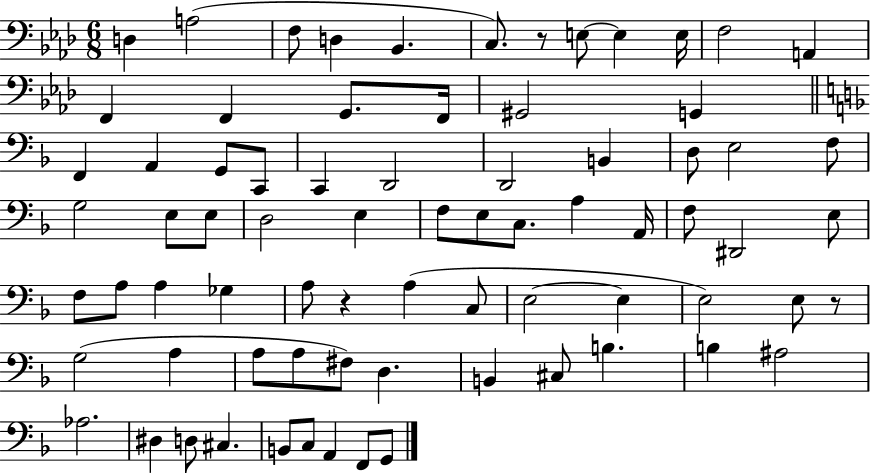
D3/q A3/h F3/e D3/q Bb2/q. C3/e. R/e E3/e E3/q E3/s F3/h A2/q F2/q F2/q G2/e. F2/s G#2/h G2/q F2/q A2/q G2/e C2/e C2/q D2/h D2/h B2/q D3/e E3/h F3/e G3/h E3/e E3/e D3/h E3/q F3/e E3/e C3/e. A3/q A2/s F3/e D#2/h E3/e F3/e A3/e A3/q Gb3/q A3/e R/q A3/q C3/e E3/h E3/q E3/h E3/e R/e G3/h A3/q A3/e A3/e F#3/e D3/q. B2/q C#3/e B3/q. B3/q A#3/h Ab3/h. D#3/q D3/e C#3/q. B2/e C3/e A2/q F2/e G2/e